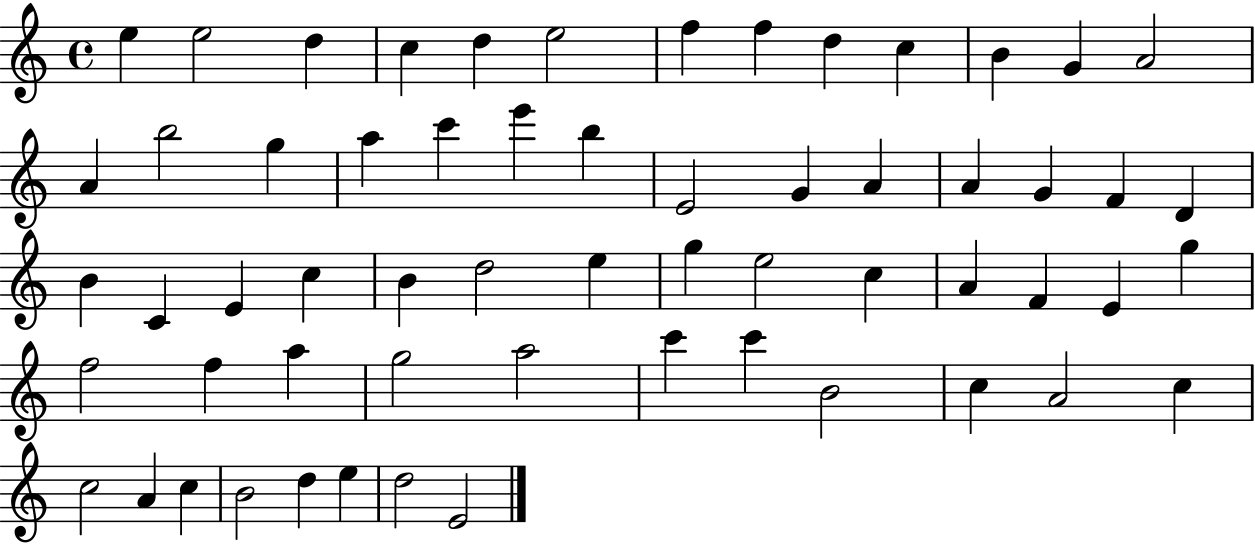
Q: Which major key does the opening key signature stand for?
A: C major